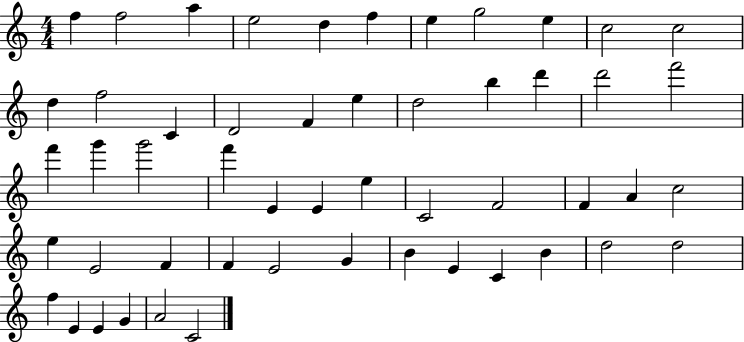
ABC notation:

X:1
T:
M:4/4
L:1/8
K:C
f2 f4 a2 | e4 d2 f2 | e2 g4 e2 | c4 c4 |
d2 f4 C2 | D4 F2 e2 | d4 b2 d'2 | d'4 f'4 |
f'2 g'2 g'4 | f'2 E2 E2 e2 | C4 F4 | F2 A2 c4 |
e2 E4 F2 | F2 E4 G2 | B2 E2 C2 B2 | d4 d4 |
f2 E2 E2 G2 | A4 C4 |]